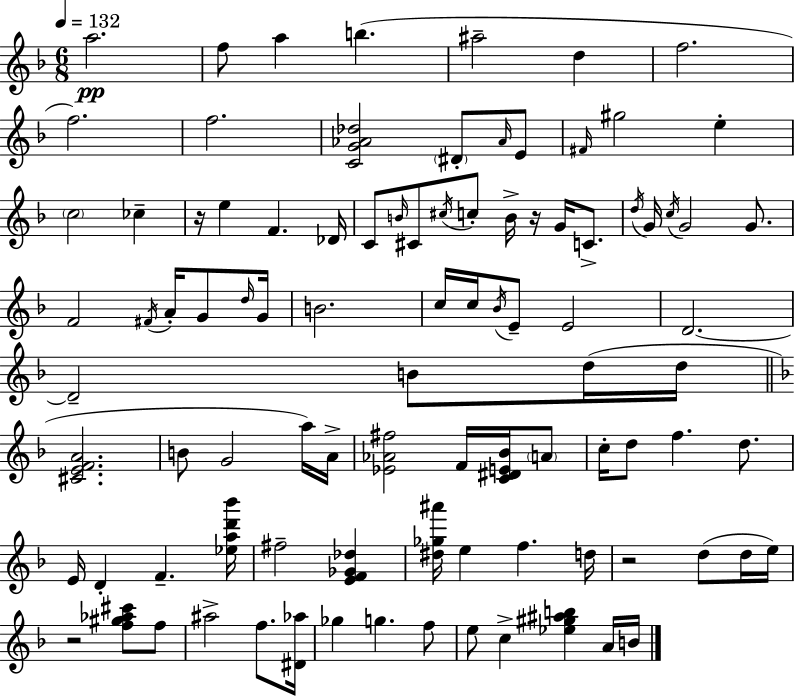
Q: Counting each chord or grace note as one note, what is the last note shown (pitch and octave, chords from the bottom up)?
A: B4